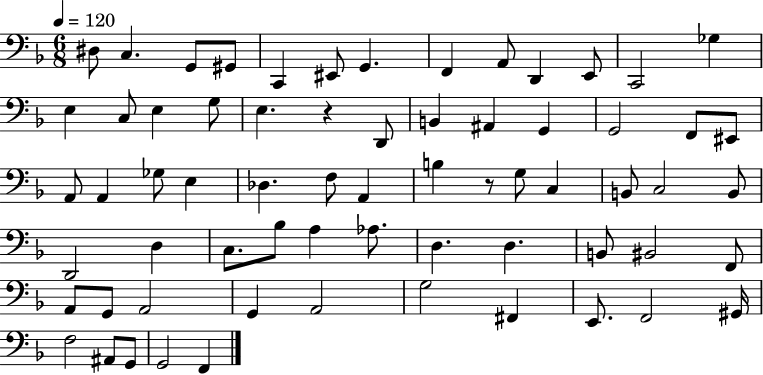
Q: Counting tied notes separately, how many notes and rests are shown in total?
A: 66